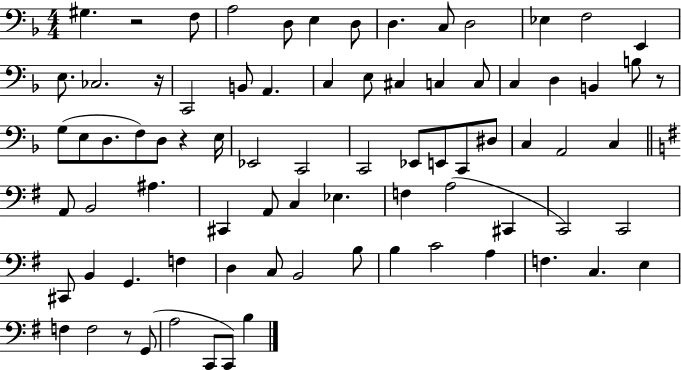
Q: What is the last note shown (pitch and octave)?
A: B3